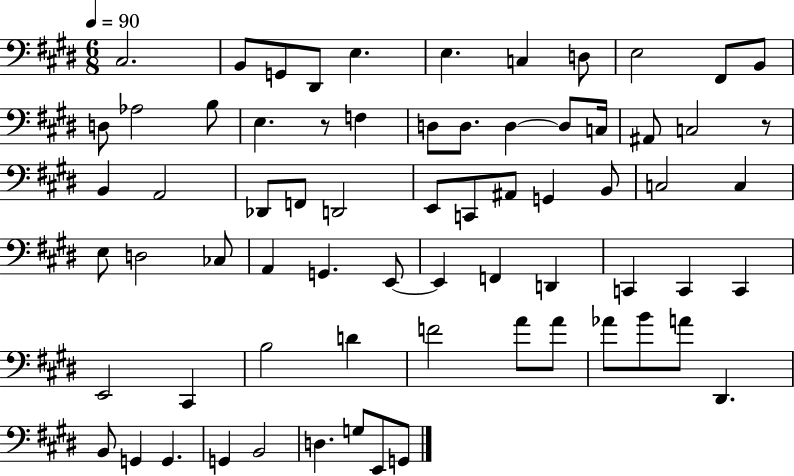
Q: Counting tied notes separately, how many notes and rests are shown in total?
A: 69